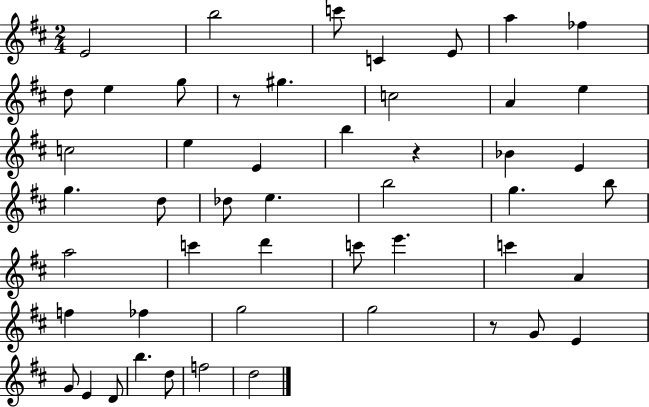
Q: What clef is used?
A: treble